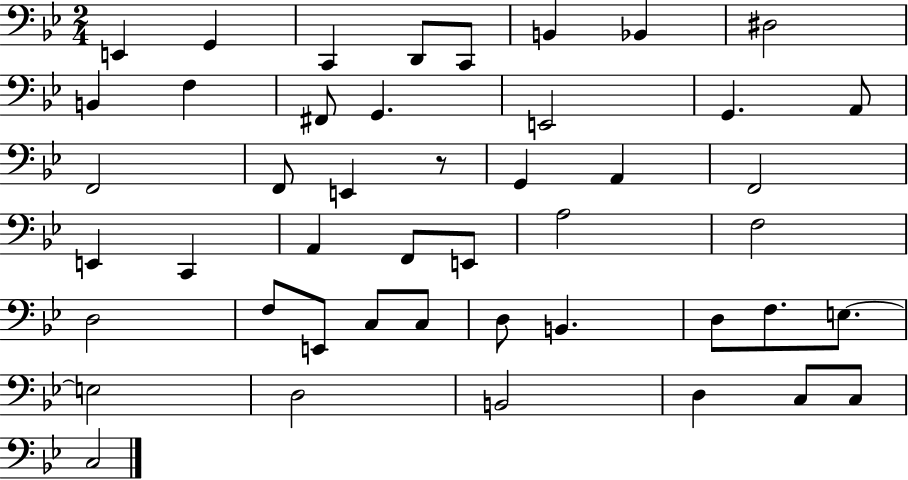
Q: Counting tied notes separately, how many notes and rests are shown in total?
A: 46